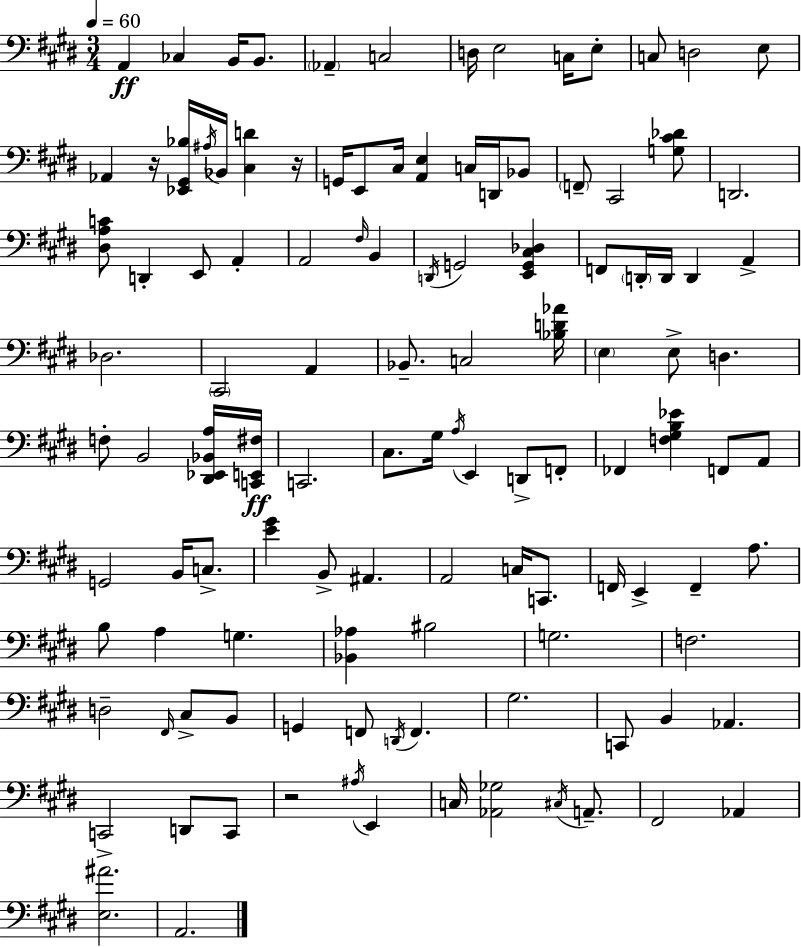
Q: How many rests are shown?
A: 3